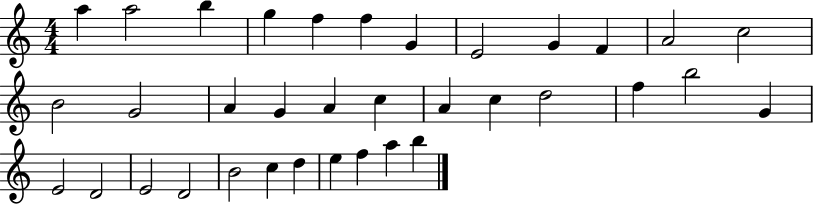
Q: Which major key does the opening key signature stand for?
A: C major